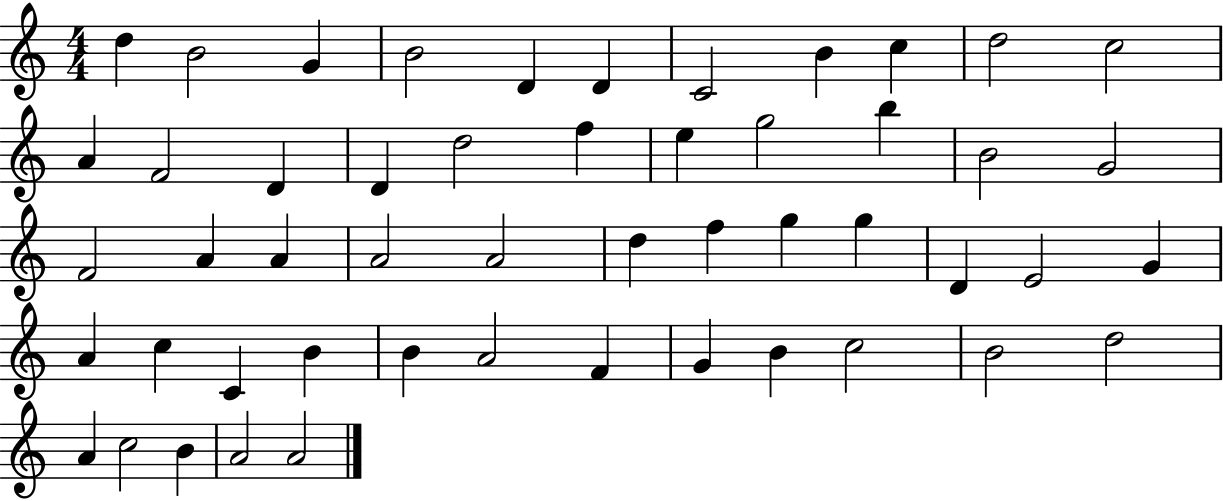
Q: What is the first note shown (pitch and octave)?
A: D5